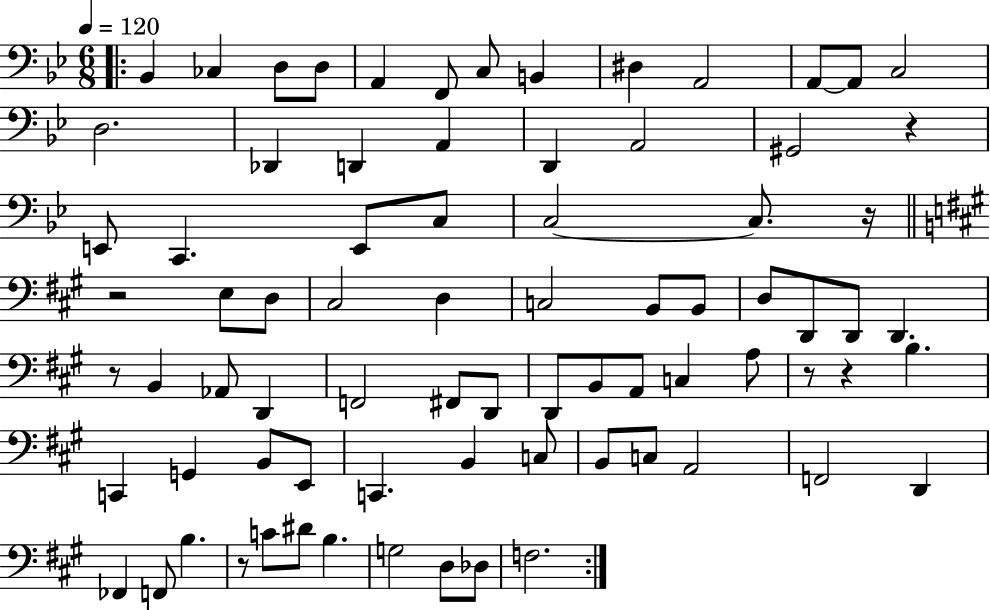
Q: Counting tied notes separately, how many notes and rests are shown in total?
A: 78